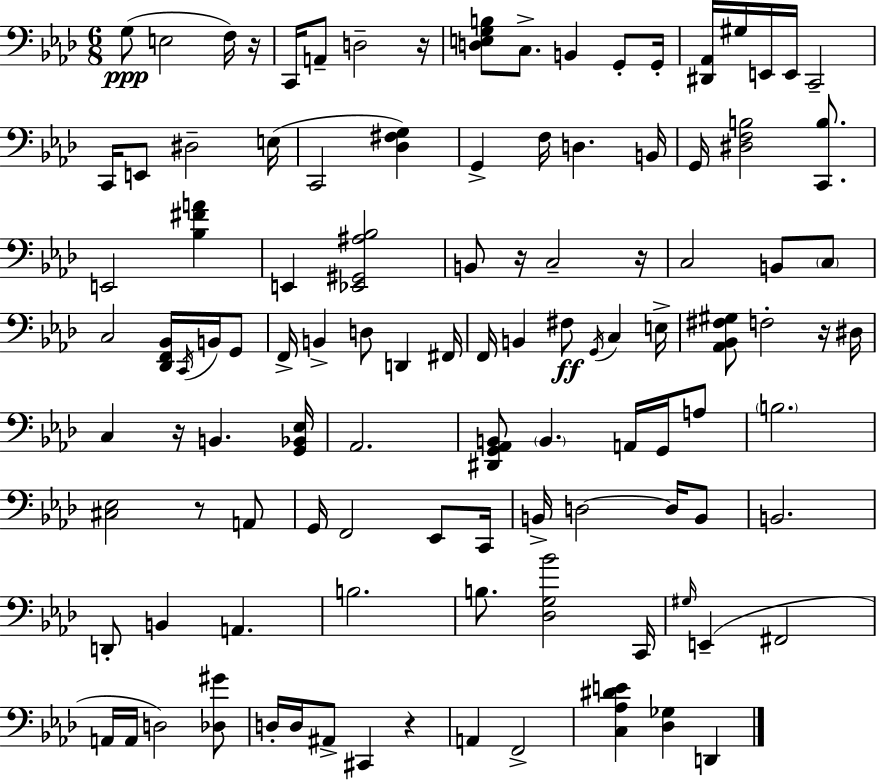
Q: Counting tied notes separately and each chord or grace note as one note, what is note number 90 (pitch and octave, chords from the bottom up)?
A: A2